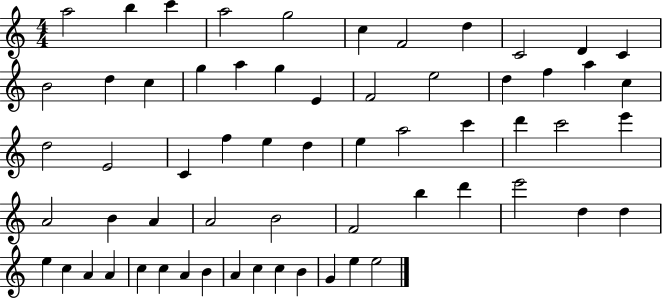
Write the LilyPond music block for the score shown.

{
  \clef treble
  \numericTimeSignature
  \time 4/4
  \key c \major
  a''2 b''4 c'''4 | a''2 g''2 | c''4 f'2 d''4 | c'2 d'4 c'4 | \break b'2 d''4 c''4 | g''4 a''4 g''4 e'4 | f'2 e''2 | d''4 f''4 a''4 c''4 | \break d''2 e'2 | c'4 f''4 e''4 d''4 | e''4 a''2 c'''4 | d'''4 c'''2 e'''4 | \break a'2 b'4 a'4 | a'2 b'2 | f'2 b''4 d'''4 | e'''2 d''4 d''4 | \break e''4 c''4 a'4 a'4 | c''4 c''4 a'4 b'4 | a'4 c''4 c''4 b'4 | g'4 e''4 e''2 | \break \bar "|."
}